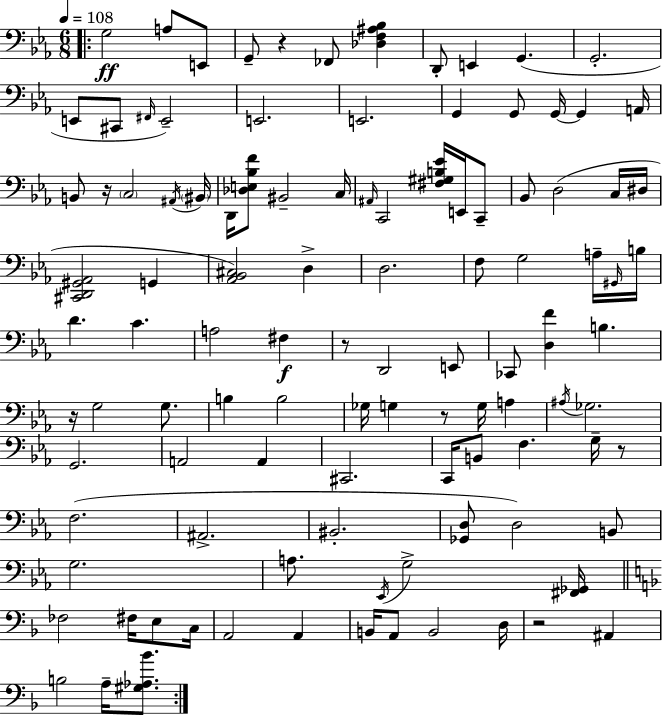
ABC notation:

X:1
T:
M:6/8
L:1/8
Q:1/4=108
K:Cm clef=bass
|: !ff!G,4 =A, =E,, | !tenuto!G,, z2 _F,, [_D,=F,^A,B,]2 | .D,, =E,,2 (G,,3 | .G,,6 |
=E,, ^C,, {^F,,/2} !tenuto!=E,,4) | =E,,6 | =E,,6 | G,,2 G,, G,,/2- G,,2 =A,,/2 |
=B,, z/2 C,4 {/^A,,/2} ^B,,/2 | D,,/2 [_D,=E,B,F] !tenuto!^B,,4 C,/2 | {^A,,/2} C,,4 [^F,^G,=B,E]/2 =E,,/2 !tenuto!C,, | B,, (D,4 C,/2 ^D,/2 |
[^C,,D,,^G,,A,,]4 =G,,2 | [A,,B,,^C,]4) !accent!D,2 | D,6 | F, G,4 !tenuto!=A,/2 {^G,,/2} =B,/2 |
D3 C3 | =A,4 !f!^F,2 | z D,,4 =E,, | _C,, [D,F]2 =B,3 |
z/2 G,4 G,3/2 | =B,2 =B,4 | _G,/2 =G,2 z =G,/2 =A,2 | {/^A,/2} _G,6 |
G,,6 | =A,,4 =A,,2 | ^C,,6 | C,,/2 =B,, F,3 !tenuto!G,/2 z |
(F,6 | !accent!^A,,6 | .^B,,6 | [_G,,D,] D,4) =B,, |
G,6 | =A,3/2 {/E,,/2} !accent!G,4 [^F,,_G,,]/2 ||
K:Dm clef=bass
_F,4 ^F,/2 E, C,/2 | A,,4 A,,2 | =B,,/2 A,, =B,,4 D,/2 | z4 ^A,,2 |
=B,4 !tenuto!A,/2 [^G,_A,_B]3/2 :|